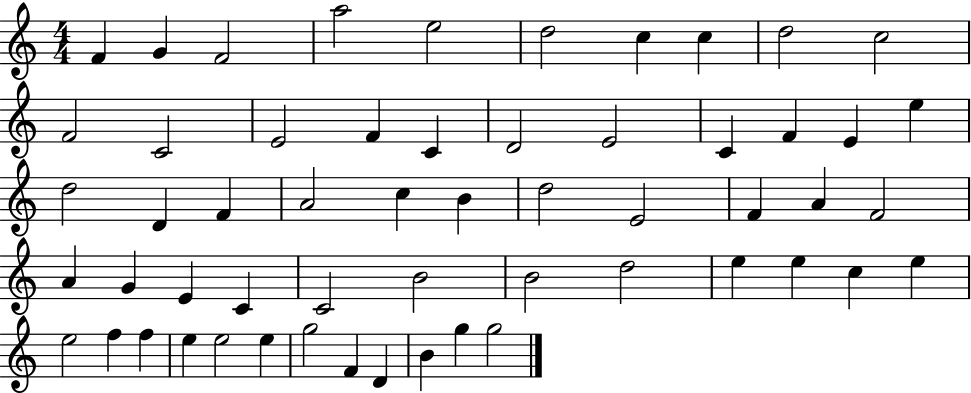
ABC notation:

X:1
T:
M:4/4
L:1/8
K:C
F2 G2 F4 | a4 e4 | d4 c2 c2 | d4 c4 |
F4 C4 | E4 F2 C2 | D4 E4 | C2 F2 E2 e2 |
d4 D2 F2 | A4 c2 B2 | d4 E4 | F2 A2 F4 |
A2 G2 E2 C2 | C4 B4 | B4 d4 | e2 e2 c2 e2 |
e4 f2 f2 | e2 e4 e2 | g4 F2 D2 | B2 g2 g4 |]